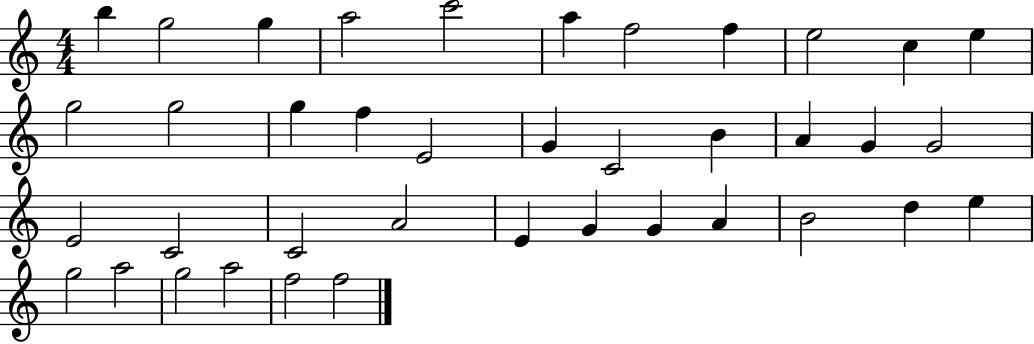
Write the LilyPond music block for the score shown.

{
  \clef treble
  \numericTimeSignature
  \time 4/4
  \key c \major
  b''4 g''2 g''4 | a''2 c'''2 | a''4 f''2 f''4 | e''2 c''4 e''4 | \break g''2 g''2 | g''4 f''4 e'2 | g'4 c'2 b'4 | a'4 g'4 g'2 | \break e'2 c'2 | c'2 a'2 | e'4 g'4 g'4 a'4 | b'2 d''4 e''4 | \break g''2 a''2 | g''2 a''2 | f''2 f''2 | \bar "|."
}